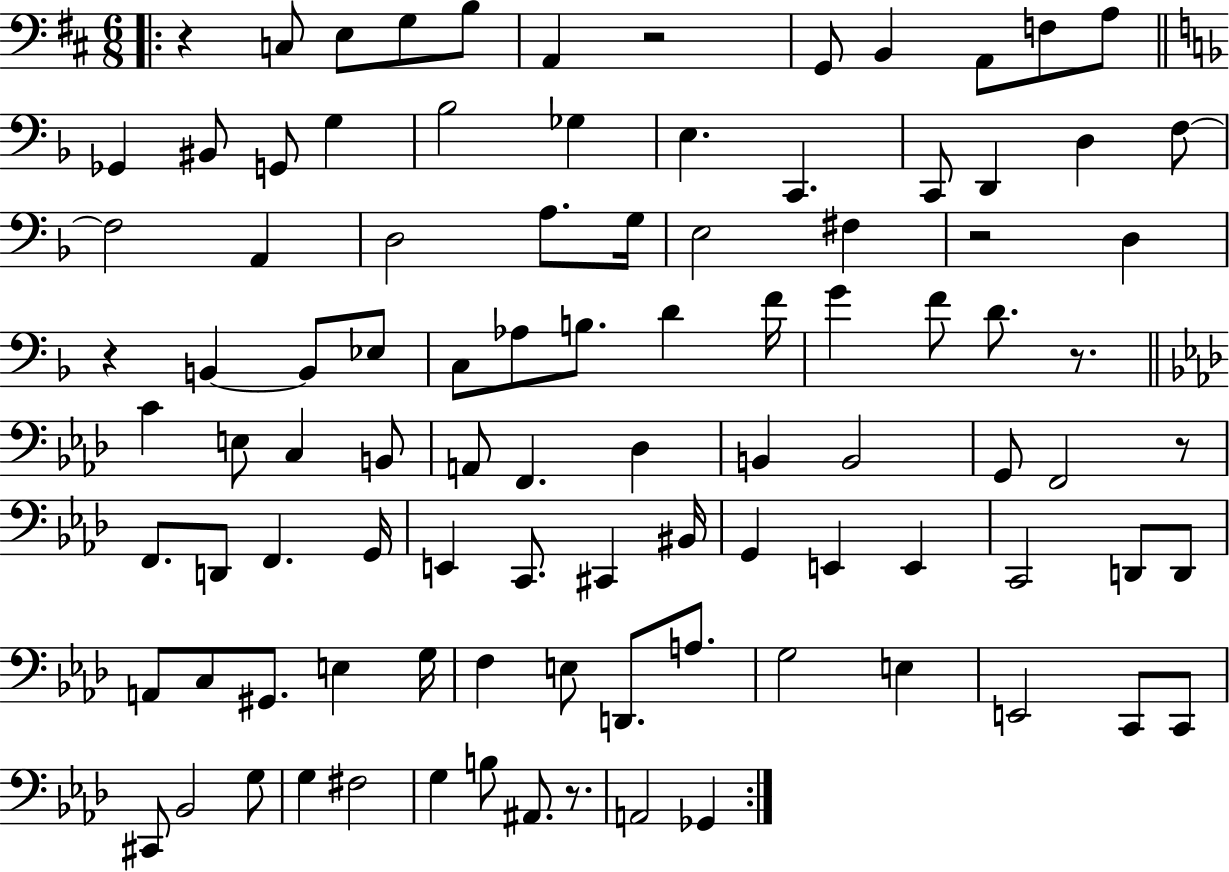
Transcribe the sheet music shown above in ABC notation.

X:1
T:
M:6/8
L:1/8
K:D clef=bass
|: z2 =C, E, G, B, | A,,2 z4 | G,, B,,2 A,, =F, A, ||
K:Dm clef=bass
_G,,2 ^B,, =G,, =G,2 | B,4 _G,2 | E,3 C,,3 | C,, D,,2 D,2 F,- |
F,4 A,,2 | D,4 A,3/2 G,/2 | E,4 ^F,2 | z4 D,2 |
z2 =B,,2- =B,, _E, | C, _A, =B,3/2 D2 F/2 | G2 F D3/2 z3/2 ||
K:Ab clef=bass
C2 =E, C,2 =B,, | =A,, F,,3 D,2 | =B,,2 =B,,4 | G,, F,,4 z |
F,,3/2 =D,, F,,3 G,,/2 | =E,,2 C,,3/2 ^C,,2 ^B,,/2 | G,,2 =E,,2 =E,,2 | C,,4 =D,, =D,, |
=A,, C, ^G,,3/2 =E,2 =G,/2 | F,2 =E, =D,,3/2 =A,3/2 | G,4 =E,2 | =E,,4 C,, C,, |
^C,, B,,4 G, | G,2 ^F,4 | G,2 =B, ^A,,3/2 z3/2 | =A,,4 _G,,2 :|